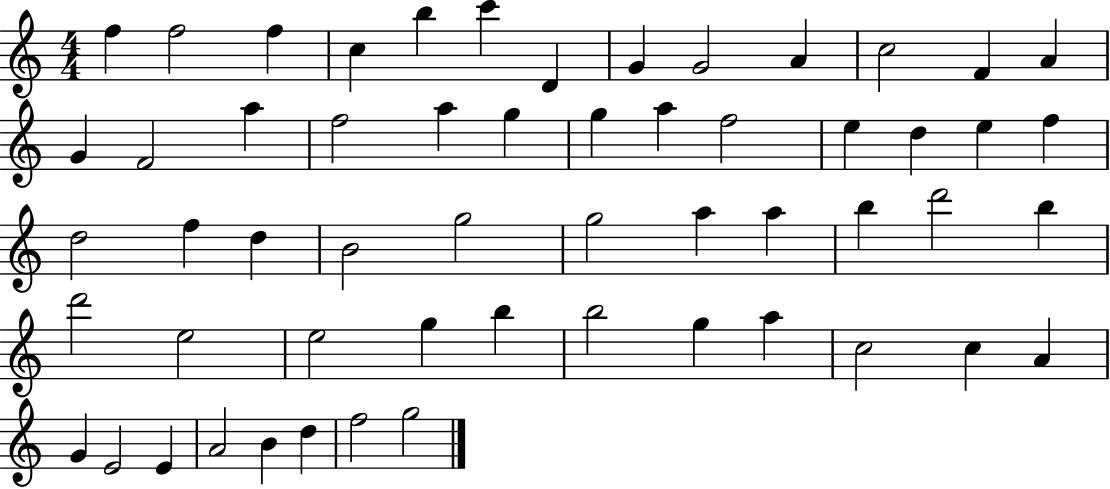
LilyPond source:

{
  \clef treble
  \numericTimeSignature
  \time 4/4
  \key c \major
  f''4 f''2 f''4 | c''4 b''4 c'''4 d'4 | g'4 g'2 a'4 | c''2 f'4 a'4 | \break g'4 f'2 a''4 | f''2 a''4 g''4 | g''4 a''4 f''2 | e''4 d''4 e''4 f''4 | \break d''2 f''4 d''4 | b'2 g''2 | g''2 a''4 a''4 | b''4 d'''2 b''4 | \break d'''2 e''2 | e''2 g''4 b''4 | b''2 g''4 a''4 | c''2 c''4 a'4 | \break g'4 e'2 e'4 | a'2 b'4 d''4 | f''2 g''2 | \bar "|."
}